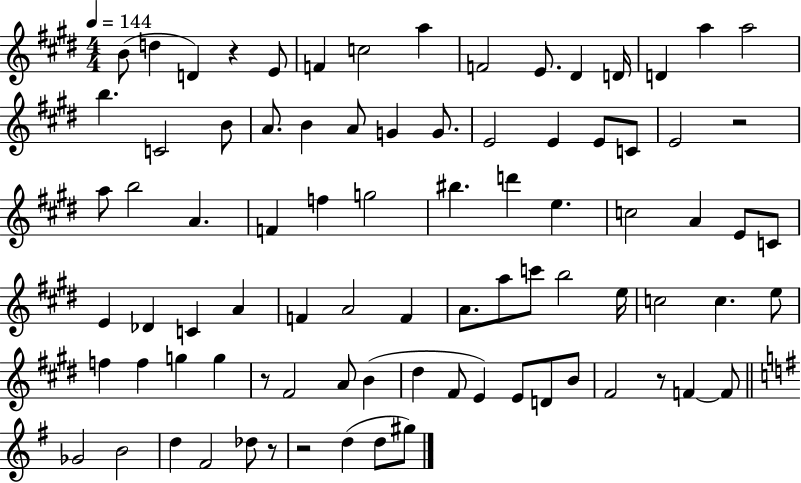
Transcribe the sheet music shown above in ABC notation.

X:1
T:
M:4/4
L:1/8
Q:1/4=144
K:E
(B =d2 =D2) z2 E | =F2 =c4 a2 | =F4 E3/2 D2 =D/2 | =D2 a2 a4 |
b3 =C4 B | A3/2 B2 A =G2 =G3/2 | E4 E2 E =C | E4 z4 |
a b4 A3 | =F2 =f2 =g4 | ^b3 =d'2 e3 | =c4 A2 E =C |
E2 _D2 =C2 A2 | =F2 A4 =F2 | A3/2 a =c' b4 e/2 | =c4 =c3 e |
=f2 =f2 =g2 =g2 | z F4 A (B2 | d2 F E2) E =D B | F4 z =F2- =F ||
K:Em
_G4 B4 | d2 F4 _d z | z4 (d2 d ^g) |]